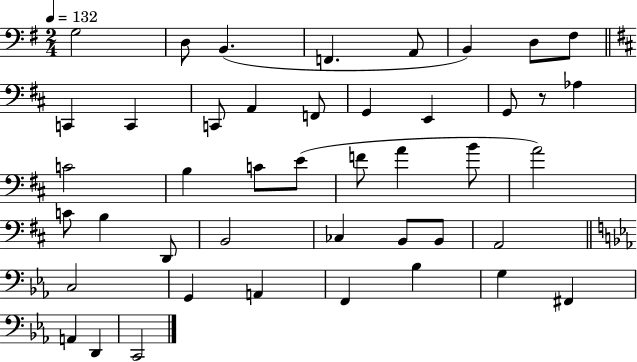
G3/h D3/e B2/q. F2/q. A2/e B2/q D3/e F#3/e C2/q C2/q C2/e A2/q F2/e G2/q E2/q G2/e R/e Ab3/q C4/h B3/q C4/e E4/e F4/e A4/q B4/e A4/h C4/e B3/q D2/e B2/h Cb3/q B2/e B2/e A2/h C3/h G2/q A2/q F2/q Bb3/q G3/q F#2/q A2/q D2/q C2/h